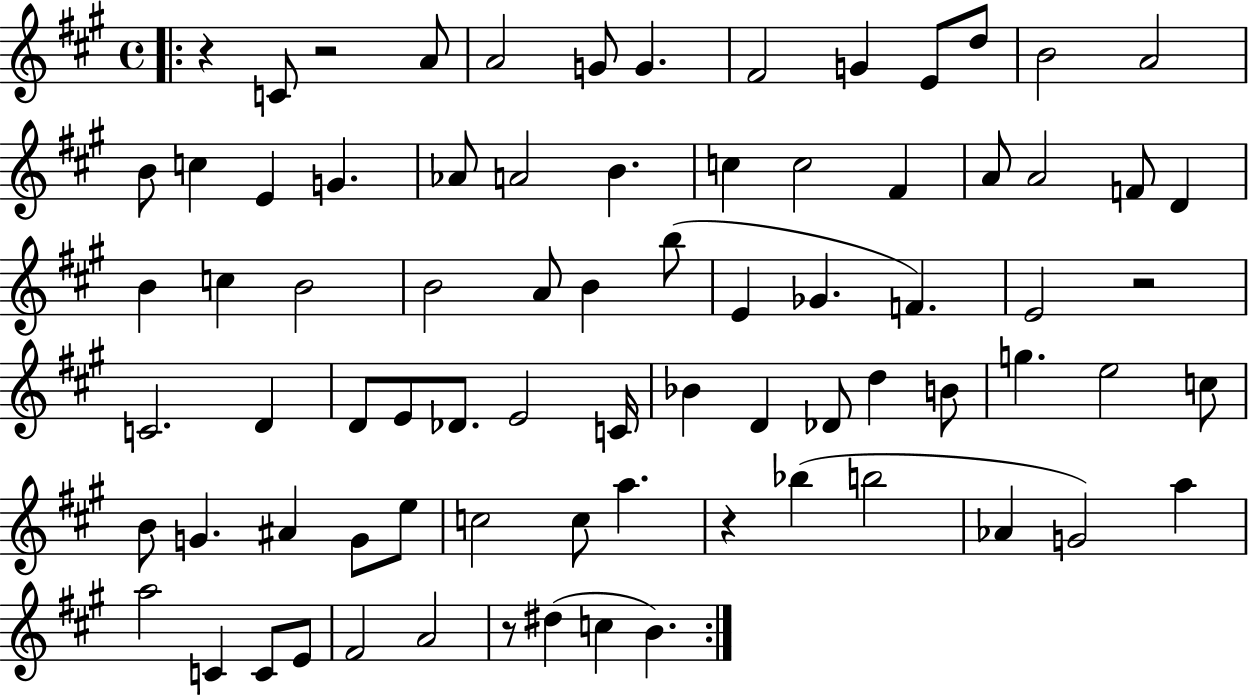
X:1
T:
M:C
L:1/8
K:A
|: z2 =C z4 A | A4 =G =G3 | F4 =G2 E d | B4 A4 |
B =c2 E2 =G3 | _A =A4 B3 | =c2 =c4 F2 | A A4 =F D2 |
B2 =c2 B4 | B4 A B2 (b | E2 _G3 =F3) | E4 z4 |
=C6 D2 | D E _D3/2 E4 =C/2 | _B2 D2 _D =d2 =B | =g3 e4 =c |
B =G3 ^A2 =G e | =c4 =c a3 | z2 (_b2 =b4 | _A2 =G4) =a2 |
a4 =C2 =C E | F4 A4 | z (^d2 =c2 B3) :|